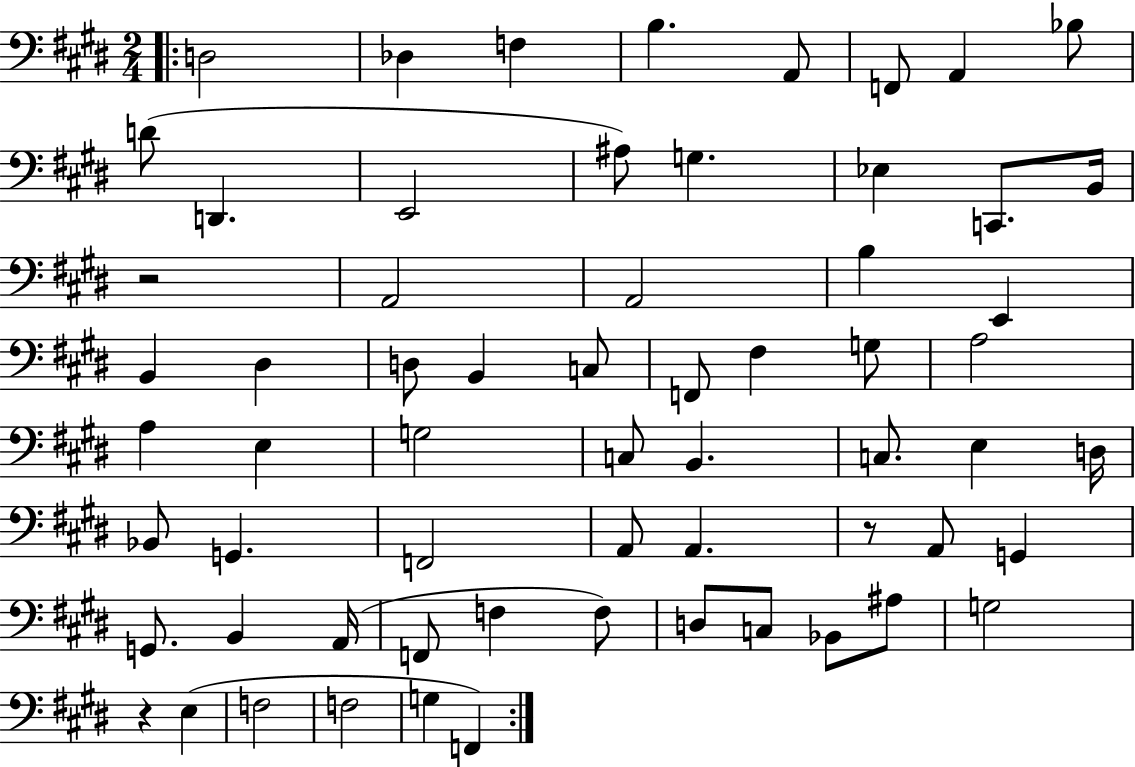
{
  \clef bass
  \numericTimeSignature
  \time 2/4
  \key e \major
  \repeat volta 2 { \bar ".|:" d2 | des4 f4 | b4. a,8 | f,8 a,4 bes8 | \break d'8( d,4. | e,2 | ais8) g4. | ees4 c,8. b,16 | \break r2 | a,2 | a,2 | b4 e,4 | \break b,4 dis4 | d8 b,4 c8 | f,8 fis4 g8 | a2 | \break a4 e4 | g2 | c8 b,4. | c8. e4 d16 | \break bes,8 g,4. | f,2 | a,8 a,4. | r8 a,8 g,4 | \break g,8. b,4 a,16( | f,8 f4 f8) | d8 c8 bes,8 ais8 | g2 | \break r4 e4( | f2 | f2 | g4 f,4) | \break }
}